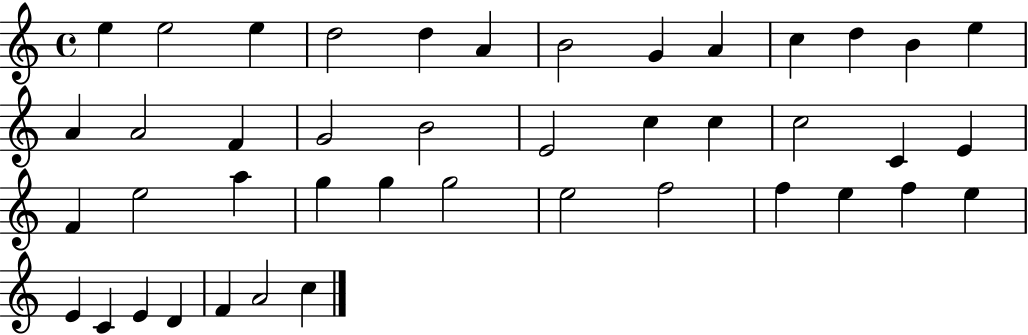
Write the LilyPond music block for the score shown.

{
  \clef treble
  \time 4/4
  \defaultTimeSignature
  \key c \major
  e''4 e''2 e''4 | d''2 d''4 a'4 | b'2 g'4 a'4 | c''4 d''4 b'4 e''4 | \break a'4 a'2 f'4 | g'2 b'2 | e'2 c''4 c''4 | c''2 c'4 e'4 | \break f'4 e''2 a''4 | g''4 g''4 g''2 | e''2 f''2 | f''4 e''4 f''4 e''4 | \break e'4 c'4 e'4 d'4 | f'4 a'2 c''4 | \bar "|."
}